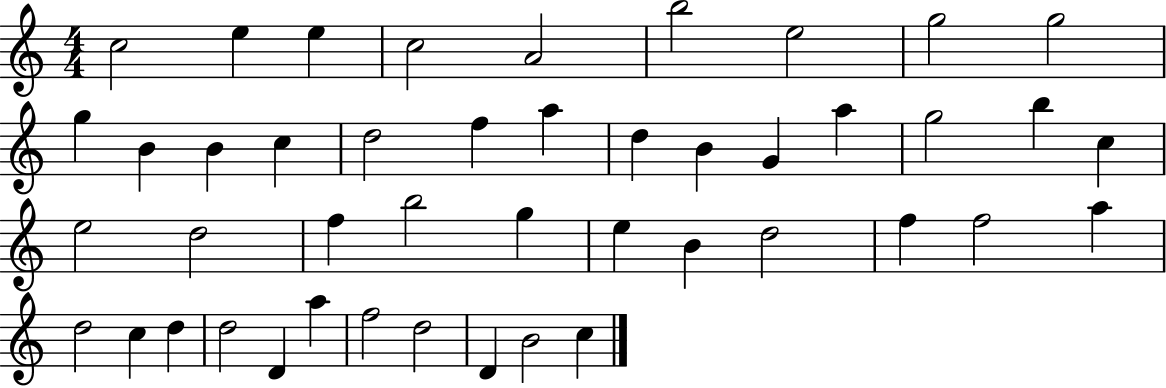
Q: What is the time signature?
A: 4/4